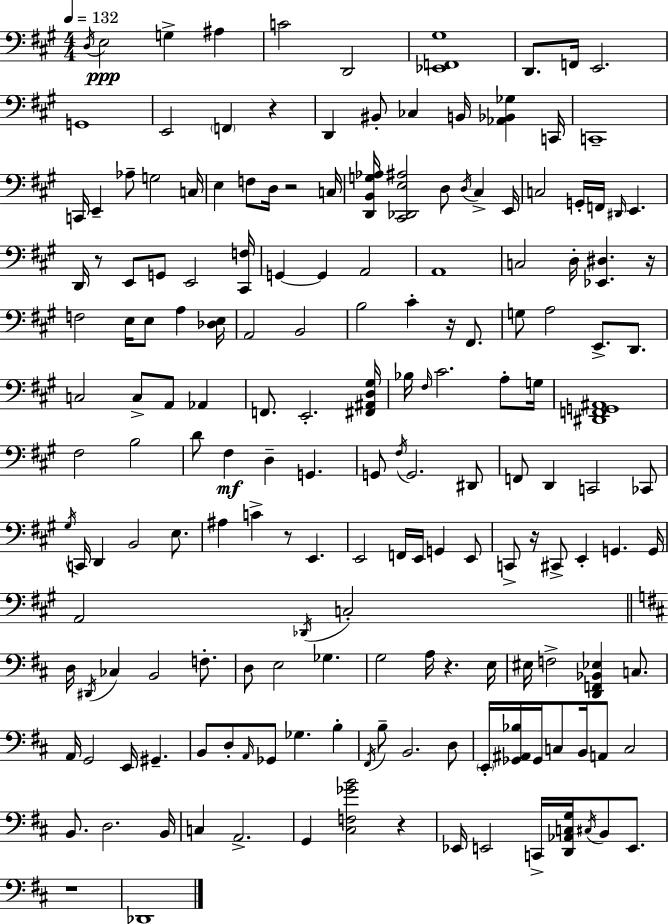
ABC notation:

X:1
T:
M:4/4
L:1/8
Q:1/4=132
K:A clef=bass
{/D,/2} !ppp!E,4 !accent!=G,2 ^A,2 | =C4 D,,4 | [_E,,=F,,G,]8 | D,,3/2 =F,,/2 E,,6 |
=G,,8 | E,,4 =F,,2 z2 | D,,2 .^B,, _C,2 =B,,/2 [_A,,_B,,_G,]2 =C,,/2 | !tenuto!=C,,8 |
=C,,/2 !tenuto!E,,2 !tenuto!_A, =G,4 =C,/2 | E,2 =F, D,/2 z4 =C,/2 | [D,,B,,=G,_A,]/2 [C,,_D,,E,^A,]4 =D, {/=D,/2} !accent!C,2 E,,/2 | =C,4 .=G,,/2 =F,,/2 {^D,,/2} E,,3 |
D,,/2 z E,, =G,, E,,4 [C,,=F,]/2 | =G,,2- =G,,2 A,,4 | A,,8 | =C,4 .D,/2 [_E,,^D,]3 z/2 |
=F,4 E,/2 E, A,2 [_D,E,]/2 | A,,4 B,,4 | B,4 .C2 z/2 F,,3/2 | =G, A,4 !accent!E,,3/2 D,,3/2 |
=C,4 !accent!=C, A,, _A,,2 | =F,,3/2 .E,,6 [^F,,^A,,D,G,]/2 | _B,/2 {F,/2} C6 .A, =G,/2 | [^D,,=F,,=G,,^A,,]8 |
F,4 B,4 | D !mf!F,2 !tenuto!D,2 =G,,3 | =G,, {/F,/2} =G,,6 ^D,, | =F,, D,,2 =C,,4 _C,, |
{/G,/2} =C,,/2 D,,2 B,,4 E,3/2 | ^A,2 !accent!=C2 z E,,3 | E,,4 =F,,/2 E,,/2 =G,,2 E,, | !accent!=C,, z/2 !accent!^C,, .E,,2 =G,,3 =G,,/2 |
A,,4 {/_D,,/2} .=C,4 ||
K:D clef=bass
D,/2 {/^D,,/2} _C,2 B,,4 .=F,3/2 | D, E,4 _G,3 | G,4 A,/2 z3 E,/2 | ^E,/2 !accent!=F,4 [D,,=F,,_B,,_E,]2 =C,3/2 |
A,,/2 G,,4 E,,/2 !tenuto!^G,,3 | B,, .D, {A,,/2} _G,, _G,3 .B,2 | {/F,,/2} !tenuto!B, B,,6 D, | .E,,/2 [_G,,^A,,_B,]/2 _G,,/2 =C, =B,,/2 =A,, =C,4 |
B,,3/2 D,6 B,,/2 | =C,2 !accent!A,,6 | G,,2 [C,=F,_GB]4 z2 | _E,,/2 =E,,4 !accent!=C,,/2 [D,,_A,,=C,G,]/2 {/^C,/2} B,, =E,,3/2 |
z8 | _D,,8 |]